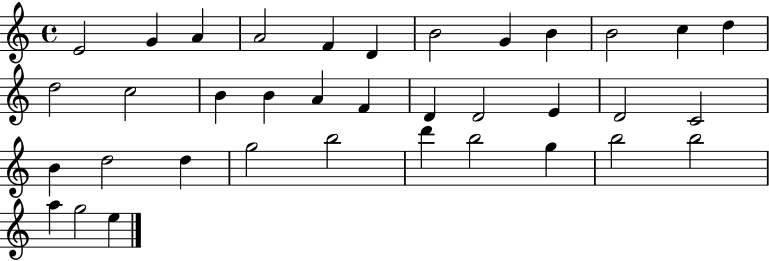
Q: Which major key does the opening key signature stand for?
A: C major